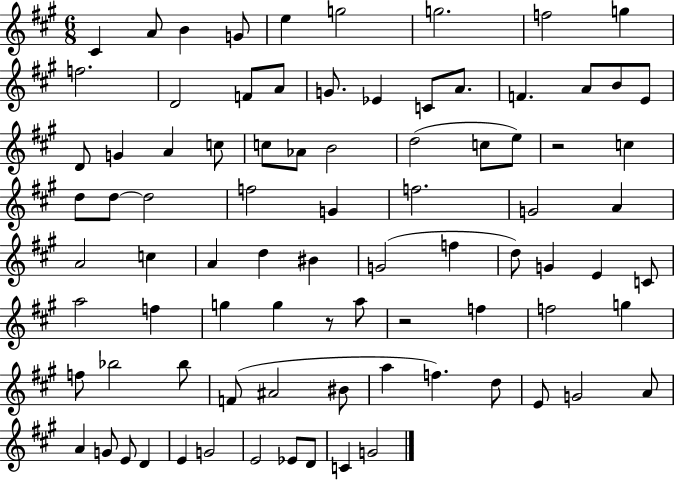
C#4/q A4/e B4/q G4/e E5/q G5/h G5/h. F5/h G5/q F5/h. D4/h F4/e A4/e G4/e. Eb4/q C4/e A4/e. F4/q. A4/e B4/e E4/e D4/e G4/q A4/q C5/e C5/e Ab4/e B4/h D5/h C5/e E5/e R/h C5/q D5/e D5/e D5/h F5/h G4/q F5/h. G4/h A4/q A4/h C5/q A4/q D5/q B#4/q G4/h F5/q D5/e G4/q E4/q C4/e A5/h F5/q G5/q G5/q R/e A5/e R/h F5/q F5/h G5/q F5/e Bb5/h Bb5/e F4/e A#4/h B#4/e A5/q F5/q. D5/e E4/e G4/h A4/e A4/q G4/e E4/e D4/q E4/q G4/h E4/h Eb4/e D4/e C4/q G4/h